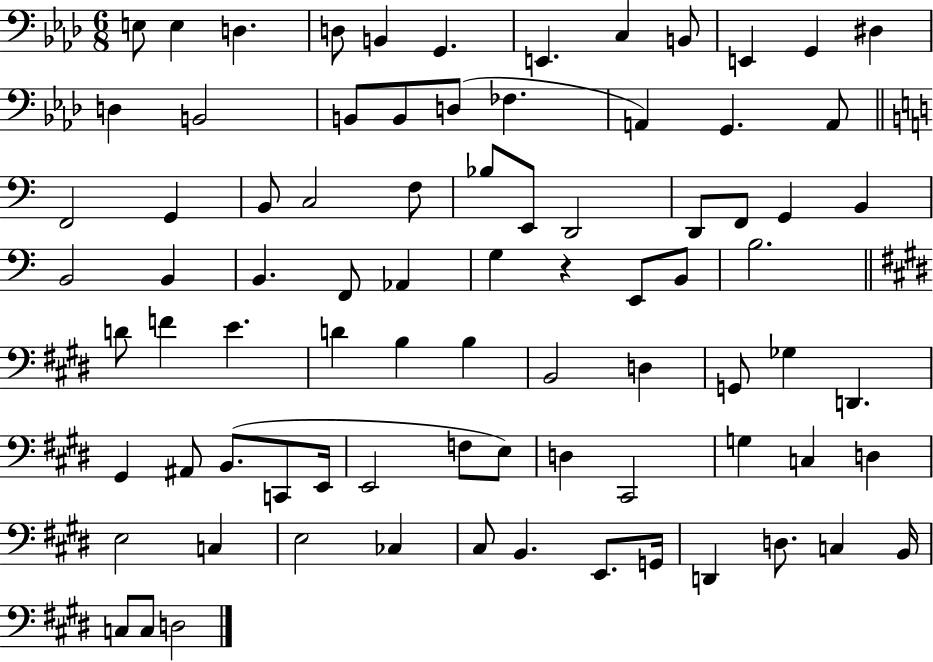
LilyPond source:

{
  \clef bass
  \numericTimeSignature
  \time 6/8
  \key aes \major
  e8 e4 d4. | d8 b,4 g,4. | e,4. c4 b,8 | e,4 g,4 dis4 | \break d4 b,2 | b,8 b,8 d8( fes4. | a,4) g,4. a,8 | \bar "||" \break \key c \major f,2 g,4 | b,8 c2 f8 | bes8 e,8 d,2 | d,8 f,8 g,4 b,4 | \break b,2 b,4 | b,4. f,8 aes,4 | g4 r4 e,8 b,8 | b2. | \break \bar "||" \break \key e \major d'8 f'4 e'4. | d'4 b4 b4 | b,2 d4 | g,8 ges4 d,4. | \break gis,4 ais,8 b,8.( c,8 e,16 | e,2 f8 e8) | d4 cis,2 | g4 c4 d4 | \break e2 c4 | e2 ces4 | cis8 b,4. e,8. g,16 | d,4 d8. c4 b,16 | \break c8 c8 d2 | \bar "|."
}